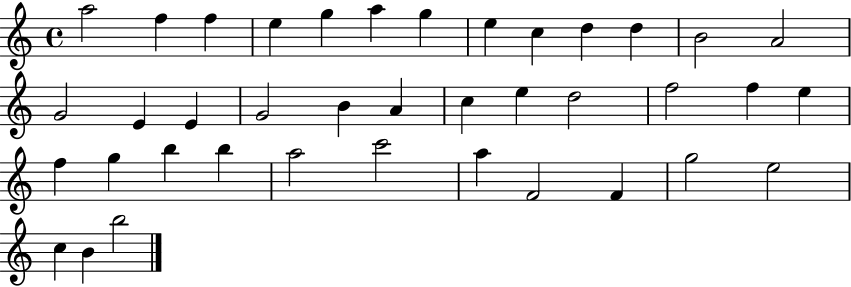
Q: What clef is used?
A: treble